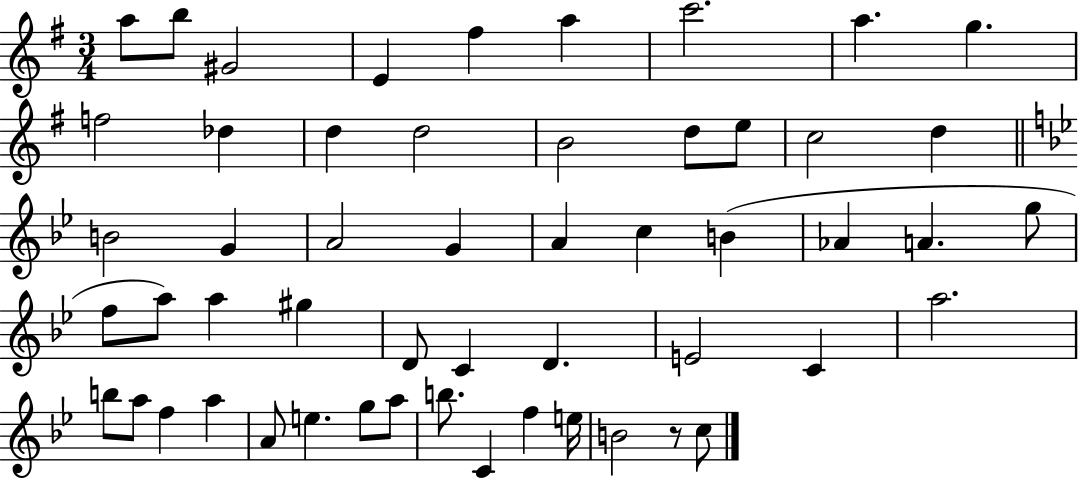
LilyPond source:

{
  \clef treble
  \numericTimeSignature
  \time 3/4
  \key g \major
  a''8 b''8 gis'2 | e'4 fis''4 a''4 | c'''2. | a''4. g''4. | \break f''2 des''4 | d''4 d''2 | b'2 d''8 e''8 | c''2 d''4 | \break \bar "||" \break \key g \minor b'2 g'4 | a'2 g'4 | a'4 c''4 b'4( | aes'4 a'4. g''8 | \break f''8 a''8) a''4 gis''4 | d'8 c'4 d'4. | e'2 c'4 | a''2. | \break b''8 a''8 f''4 a''4 | a'8 e''4. g''8 a''8 | b''8. c'4 f''4 e''16 | b'2 r8 c''8 | \break \bar "|."
}